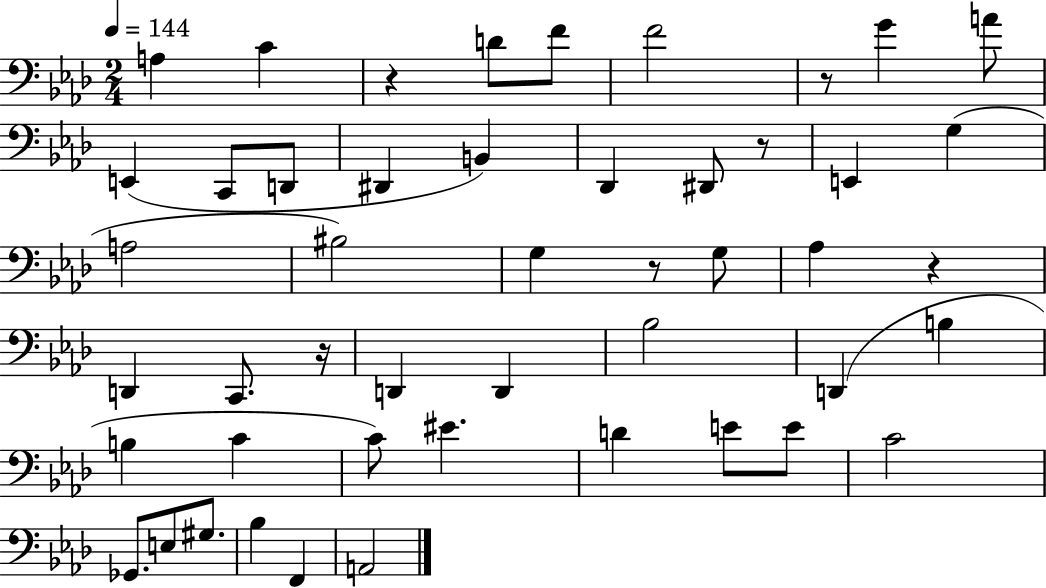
A3/q C4/q R/q D4/e F4/e F4/h R/e G4/q A4/e E2/q C2/e D2/e D#2/q B2/q Db2/q D#2/e R/e E2/q G3/q A3/h B#3/h G3/q R/e G3/e Ab3/q R/q D2/q C2/e. R/s D2/q D2/q Bb3/h D2/q B3/q B3/q C4/q C4/e E#4/q. D4/q E4/e E4/e C4/h Gb2/e. E3/e G#3/e. Bb3/q F2/q A2/h